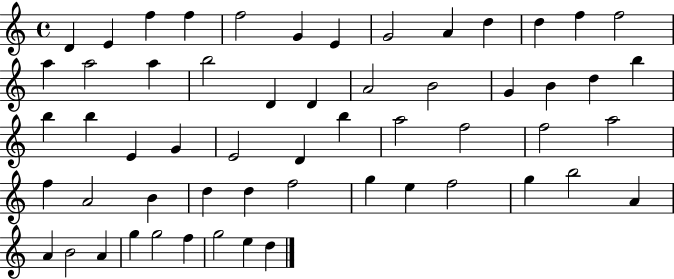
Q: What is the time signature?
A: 4/4